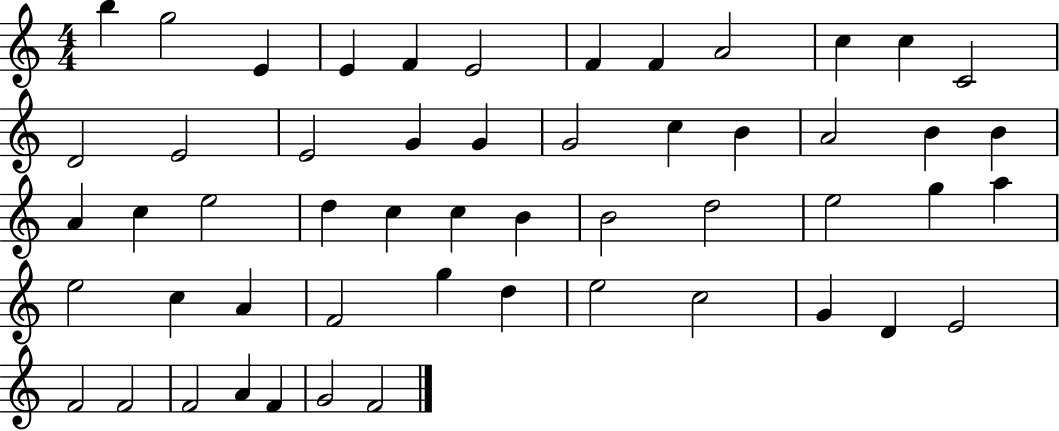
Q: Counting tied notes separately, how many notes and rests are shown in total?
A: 53